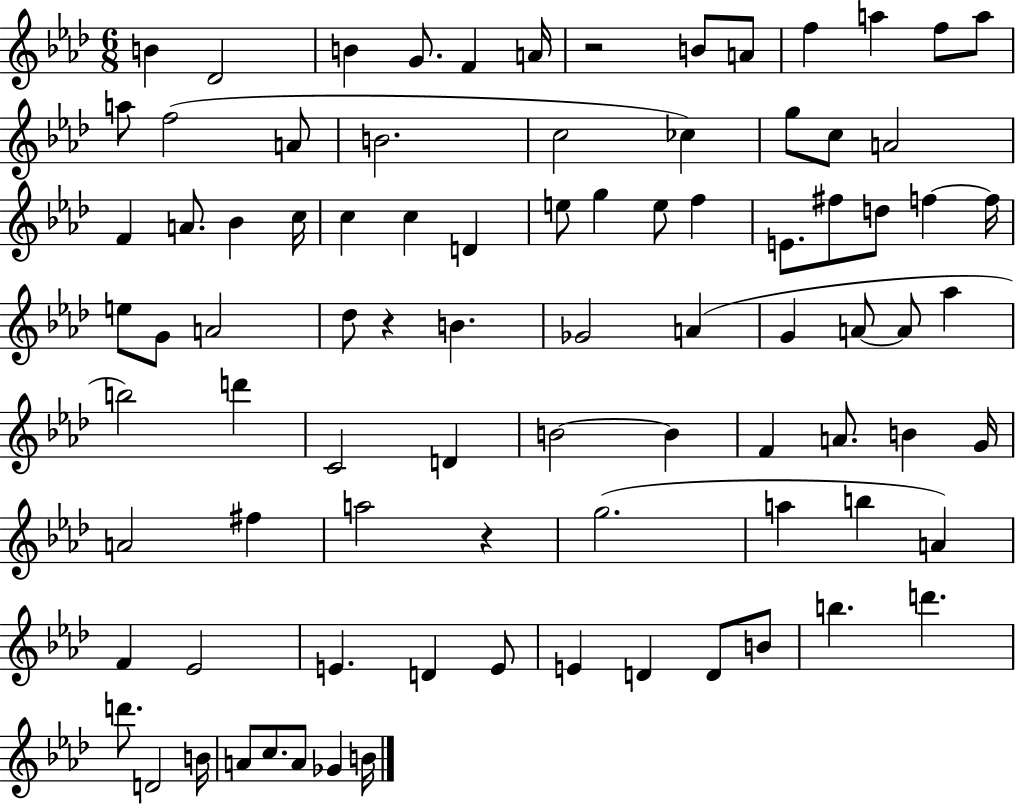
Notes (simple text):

B4/q Db4/h B4/q G4/e. F4/q A4/s R/h B4/e A4/e F5/q A5/q F5/e A5/e A5/e F5/h A4/e B4/h. C5/h Cb5/q G5/e C5/e A4/h F4/q A4/e. Bb4/q C5/s C5/q C5/q D4/q E5/e G5/q E5/e F5/q E4/e. F#5/e D5/e F5/q F5/s E5/e G4/e A4/h Db5/e R/q B4/q. Gb4/h A4/q G4/q A4/e A4/e Ab5/q B5/h D6/q C4/h D4/q B4/h B4/q F4/q A4/e. B4/q G4/s A4/h F#5/q A5/h R/q G5/h. A5/q B5/q A4/q F4/q Eb4/h E4/q. D4/q E4/e E4/q D4/q D4/e B4/e B5/q. D6/q. D6/e. D4/h B4/s A4/e C5/e. A4/e Gb4/q B4/s